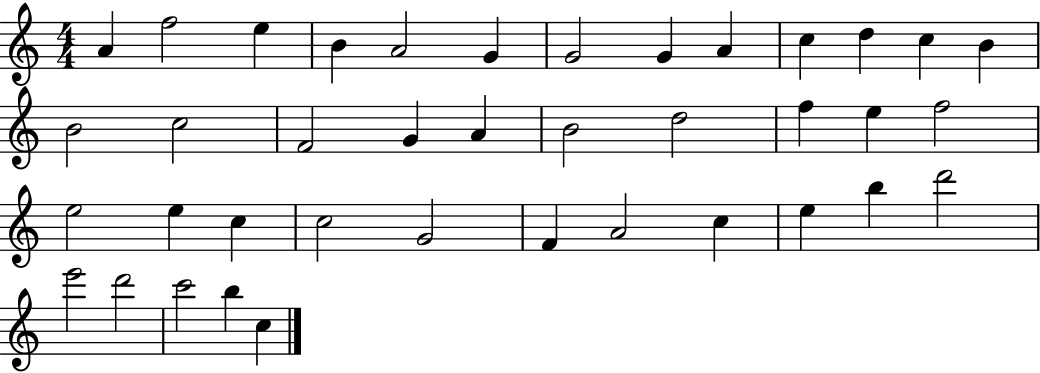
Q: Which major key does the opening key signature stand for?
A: C major